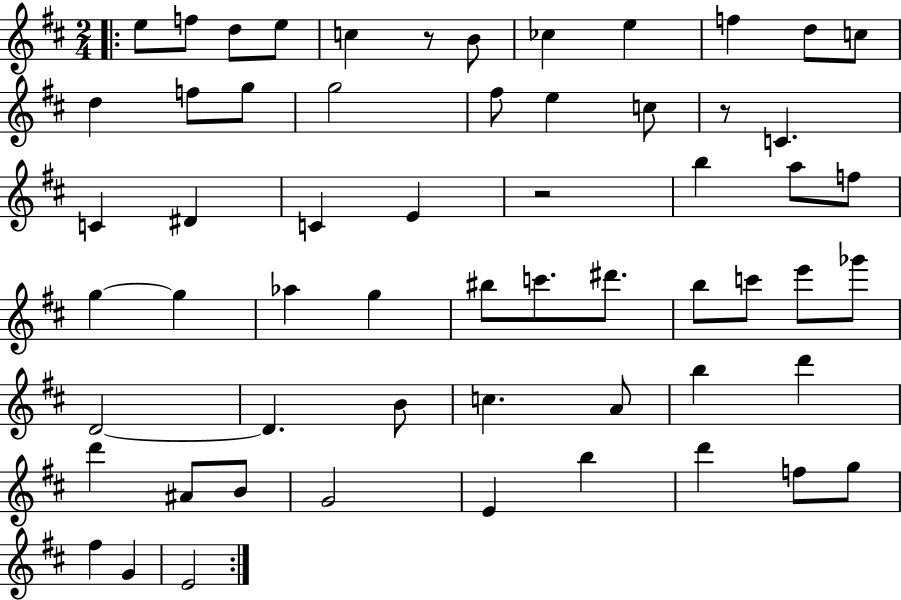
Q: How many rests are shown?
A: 3